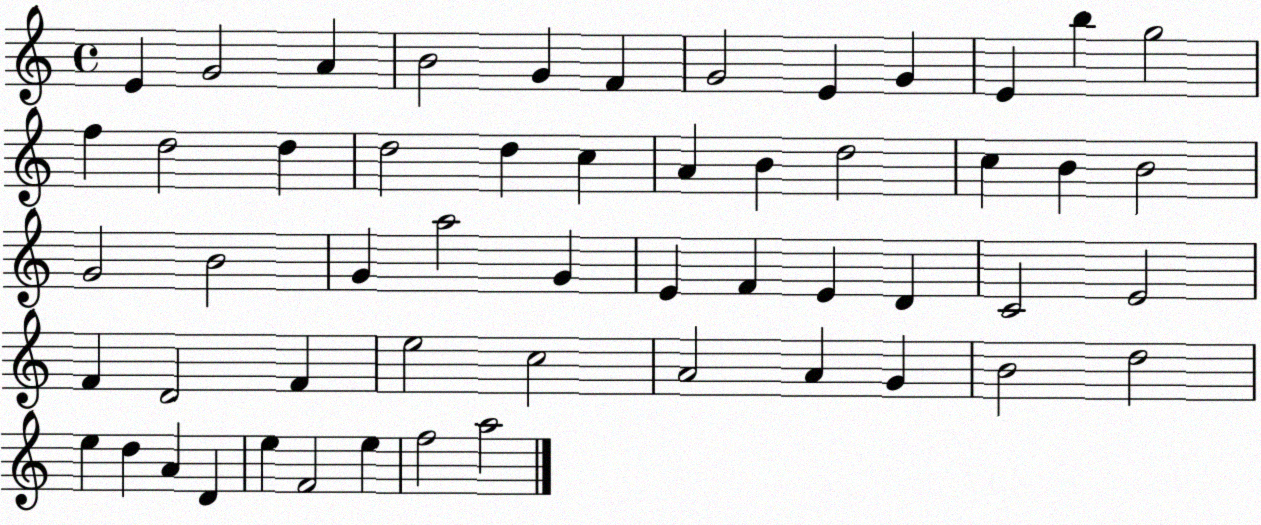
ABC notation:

X:1
T:
M:C
L:1/8
K:C
E2 G4 A2 | B4 G2 F2 | G4 E2 G2 | E2 b2 g4 |
f2 d4 d2 | d4 d2 c2 | A2 B2 d4 | c2 B2 B4 |
G4 B4 | G2 a4 G2 | E2 F2 E2 D2 | C4 E4 |
F2 D4 F2 | e4 c4 | A4 A2 G2 | B4 d4 |
e2 d2 A2 D2 | e2 F4 e2 | f4 a4 |]